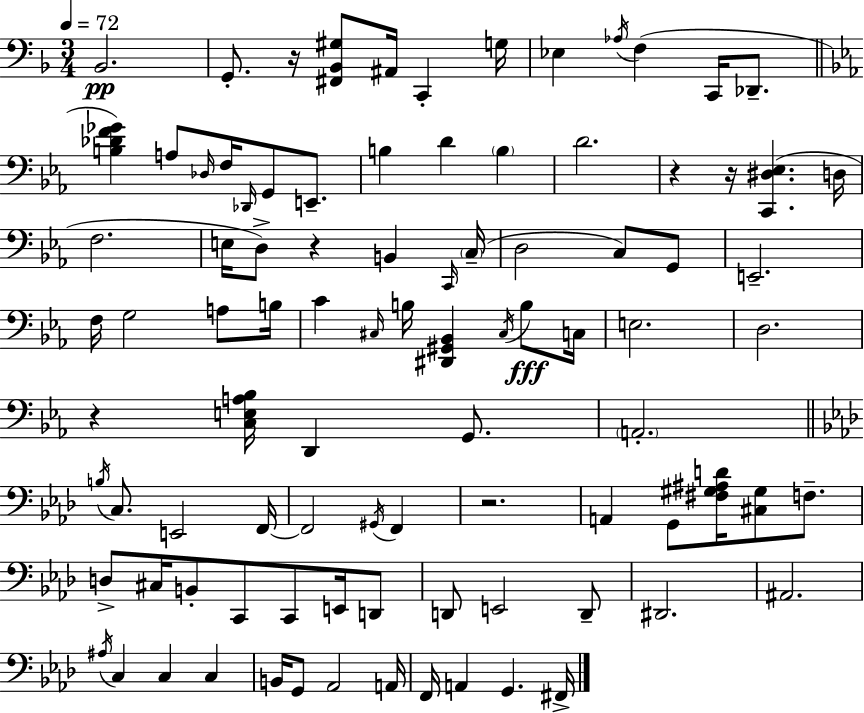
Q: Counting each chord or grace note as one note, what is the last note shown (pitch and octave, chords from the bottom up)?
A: F#2